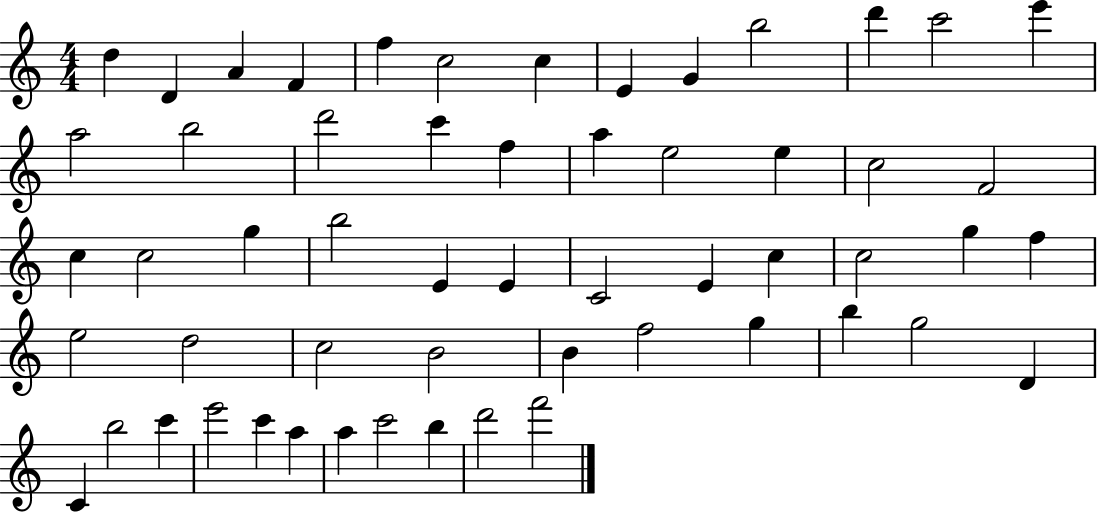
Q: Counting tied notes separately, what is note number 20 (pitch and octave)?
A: E5